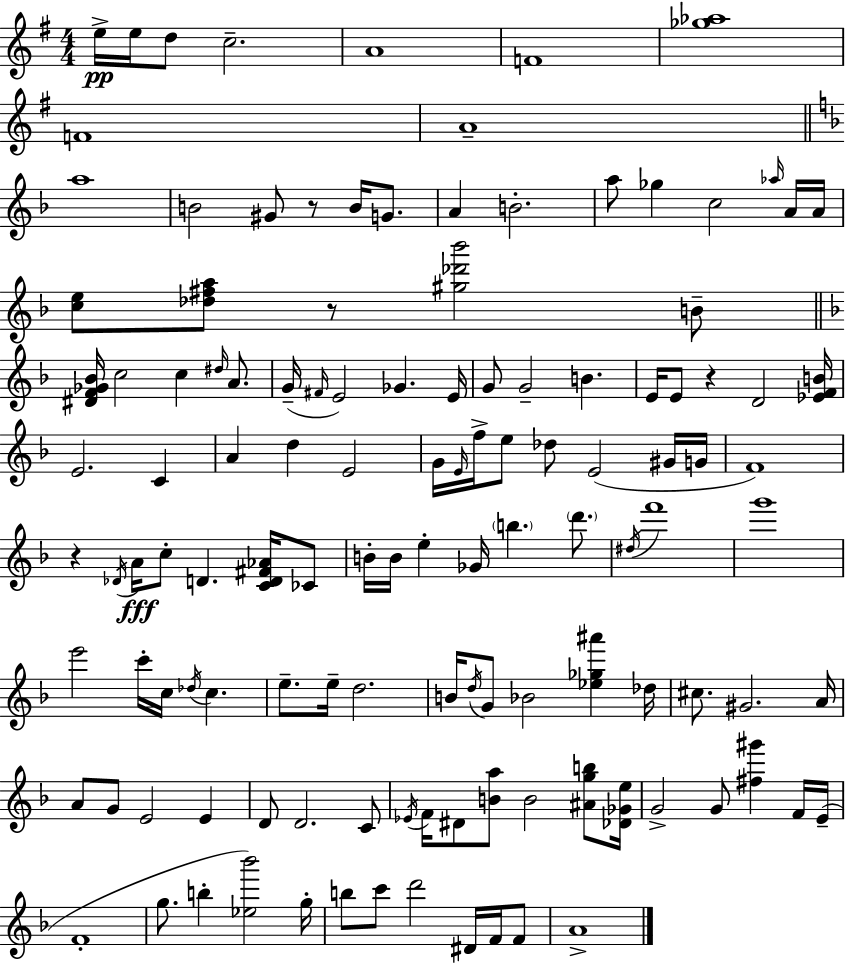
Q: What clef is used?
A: treble